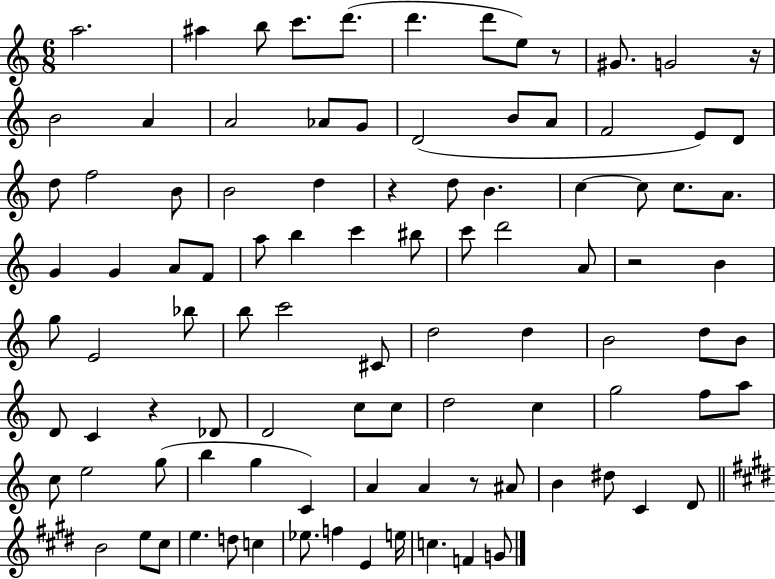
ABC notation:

X:1
T:
M:6/8
L:1/8
K:C
a6 | ^a2 b c'3/2 (d'3/2 | d'3 d' e) z | ^G3/2 =G4 z/2 |
B4 A2 | A4 _A G | (D4 B A | F4 E) D |
d f4 B | B4 d2 | z2 d B3 | c2- c c3/2 A3/2 |
G2 G2 A F | a b2 c'2 ^b | c' d'4 A | z4 B2 |
g E4 _b | b c'4 ^C | d4 d2 | B4 d B |
D C2 z2 _D | D4 c c | d4 c2 | g4 f a |
c e4 (g | b2 g2 C2) | A2 A2 z ^A | B2 ^d C2 =D ||
K:E
B4 e c | e3 =d =c2 | _e3/2 =f2 =E2 =e/2 | =c3 =F2 =G |]